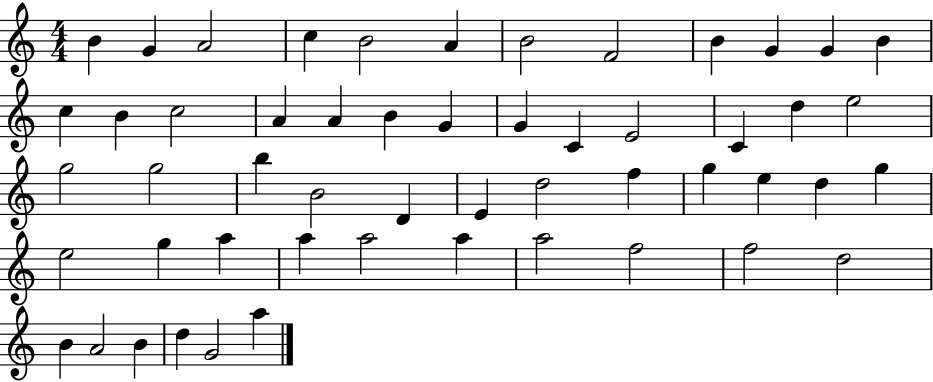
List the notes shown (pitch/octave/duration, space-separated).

B4/q G4/q A4/h C5/q B4/h A4/q B4/h F4/h B4/q G4/q G4/q B4/q C5/q B4/q C5/h A4/q A4/q B4/q G4/q G4/q C4/q E4/h C4/q D5/q E5/h G5/h G5/h B5/q B4/h D4/q E4/q D5/h F5/q G5/q E5/q D5/q G5/q E5/h G5/q A5/q A5/q A5/h A5/q A5/h F5/h F5/h D5/h B4/q A4/h B4/q D5/q G4/h A5/q